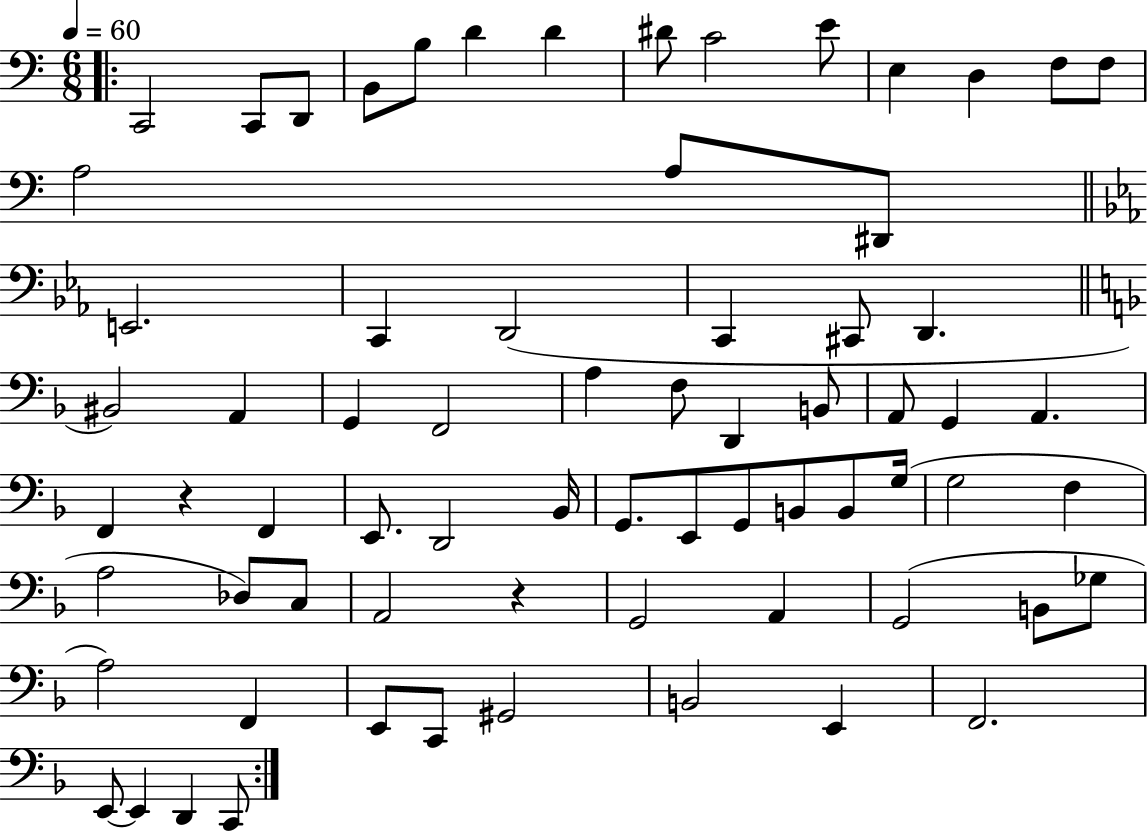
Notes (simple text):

C2/h C2/e D2/e B2/e B3/e D4/q D4/q D#4/e C4/h E4/e E3/q D3/q F3/e F3/e A3/h A3/e D#2/e E2/h. C2/q D2/h C2/q C#2/e D2/q. B#2/h A2/q G2/q F2/h A3/q F3/e D2/q B2/e A2/e G2/q A2/q. F2/q R/q F2/q E2/e. D2/h Bb2/s G2/e. E2/e G2/e B2/e B2/e G3/s G3/h F3/q A3/h Db3/e C3/e A2/h R/q G2/h A2/q G2/h B2/e Gb3/e A3/h F2/q E2/e C2/e G#2/h B2/h E2/q F2/h. E2/e E2/q D2/q C2/e